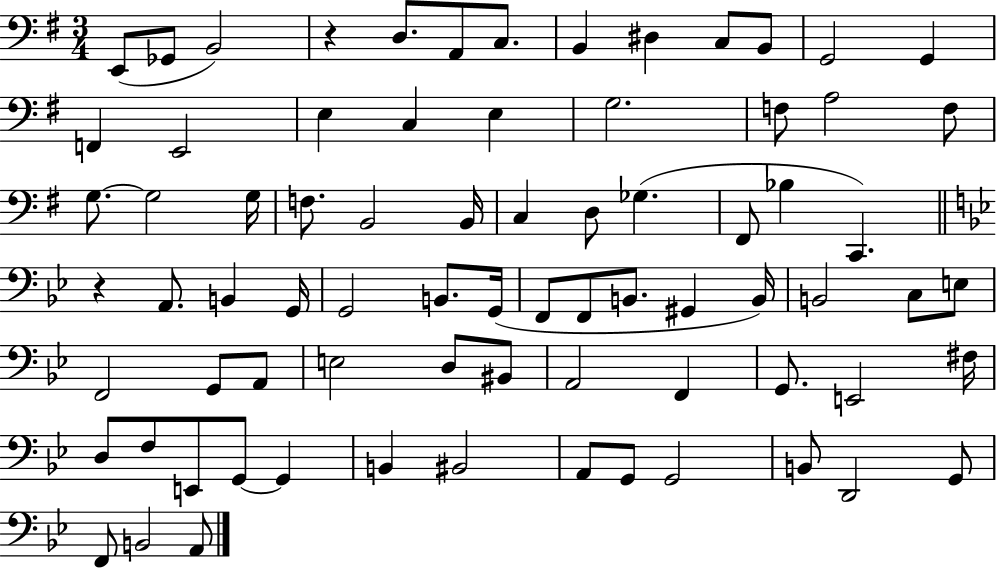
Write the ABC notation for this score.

X:1
T:
M:3/4
L:1/8
K:G clef=bass
(E,, _G,, B,,4) | z2 D,3/2 A,, C,3/2 | B,,2 ^D,2 C, B,, | G,,4 G,,2 |
=F,,2 E,,4 | E,2 C,2 E,2 | G,6 | =F, A,4 =F, |
G,3/2- G,4 G,/2 | =F,3/2 B,,4 B,,/2 | C,2 D, (_G,3 | F,, _B,2 C,,3) ||
K:Bb clef=bass
z2 A,,3/2 =B,,2 G,,/2 | G,,4 =B,,3/2 (G,,/2 | F,, F,, =B,,3/2 ^G,,2 =B,,/2) | =B,,4 C, =E, |
F,,4 G,, A,, | =E,4 D, ^B,, | A,,4 F,,2 | G,,3/2 =E,,4 ^F,/2 |
D, F, =E,, G,,- G,,2 | =B,,2 ^B,,4 | A,, G,, G,,4 | =B,, D,,4 G,, |
F,, =B,,4 A,, |]